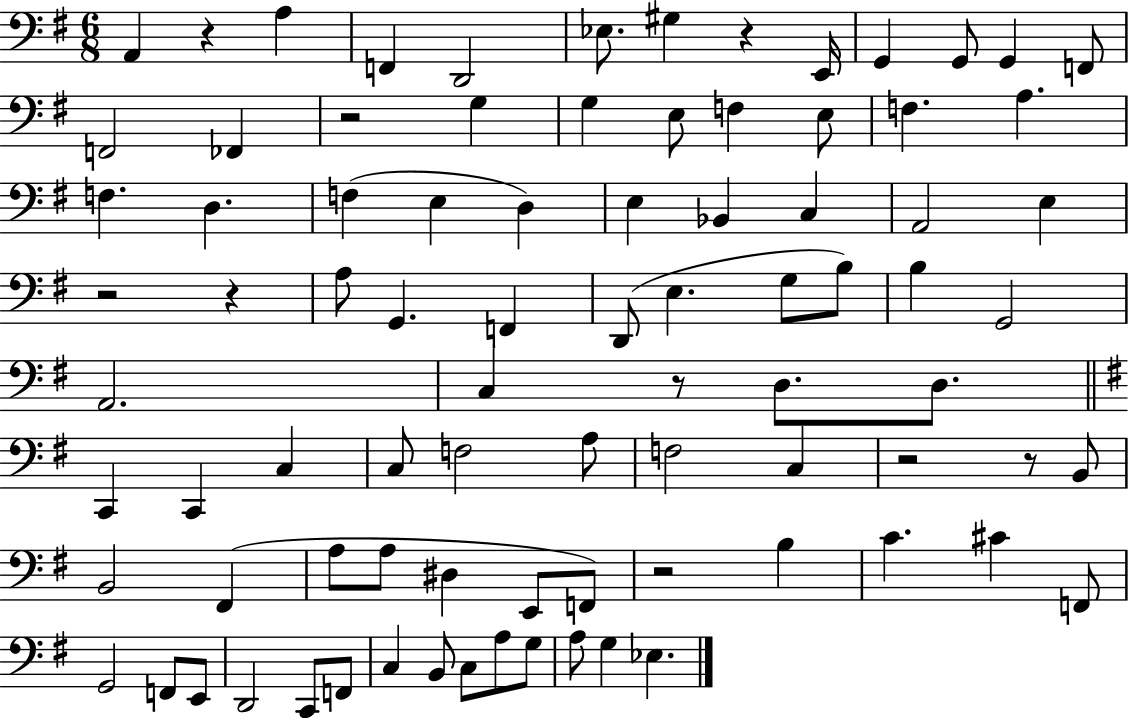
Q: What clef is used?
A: bass